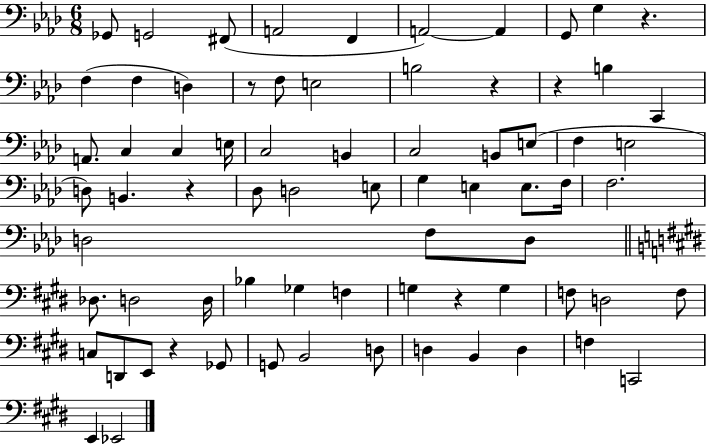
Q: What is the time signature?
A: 6/8